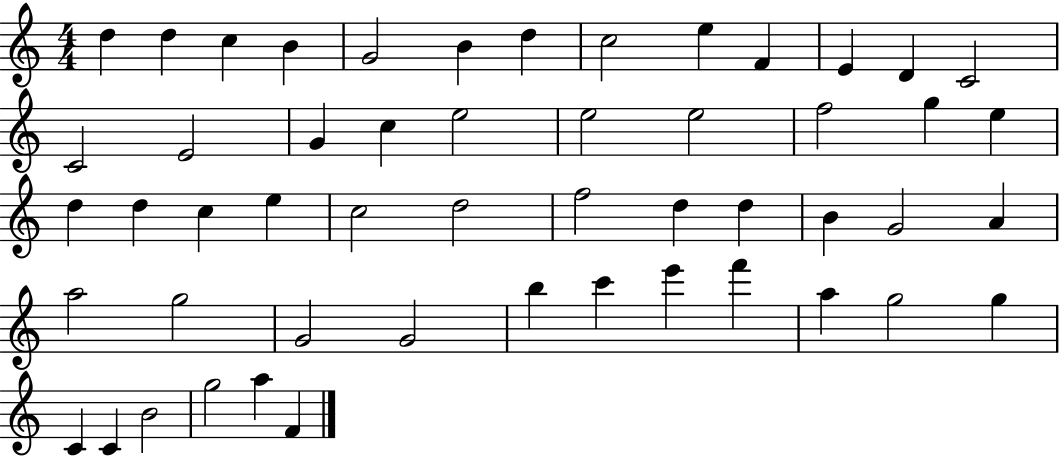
D5/q D5/q C5/q B4/q G4/h B4/q D5/q C5/h E5/q F4/q E4/q D4/q C4/h C4/h E4/h G4/q C5/q E5/h E5/h E5/h F5/h G5/q E5/q D5/q D5/q C5/q E5/q C5/h D5/h F5/h D5/q D5/q B4/q G4/h A4/q A5/h G5/h G4/h G4/h B5/q C6/q E6/q F6/q A5/q G5/h G5/q C4/q C4/q B4/h G5/h A5/q F4/q